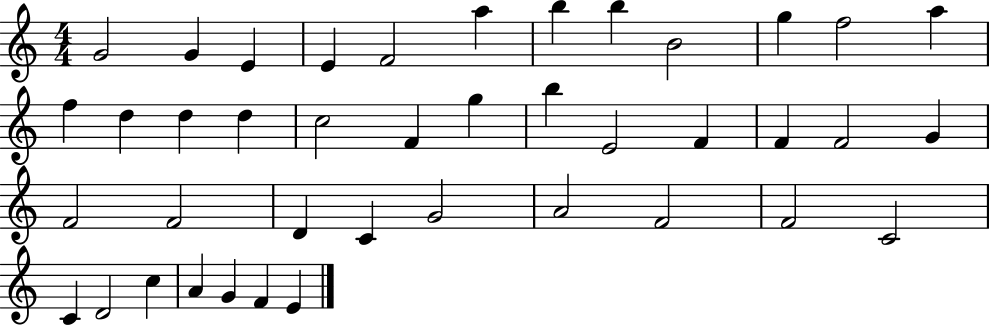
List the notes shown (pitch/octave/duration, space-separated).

G4/h G4/q E4/q E4/q F4/h A5/q B5/q B5/q B4/h G5/q F5/h A5/q F5/q D5/q D5/q D5/q C5/h F4/q G5/q B5/q E4/h F4/q F4/q F4/h G4/q F4/h F4/h D4/q C4/q G4/h A4/h F4/h F4/h C4/h C4/q D4/h C5/q A4/q G4/q F4/q E4/q